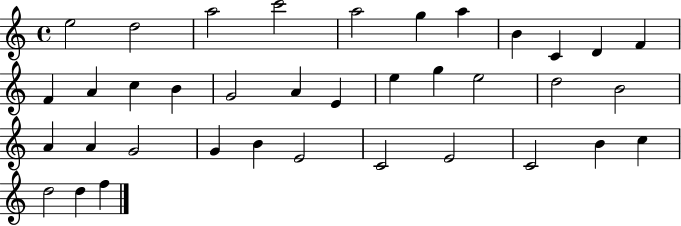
E5/h D5/h A5/h C6/h A5/h G5/q A5/q B4/q C4/q D4/q F4/q F4/q A4/q C5/q B4/q G4/h A4/q E4/q E5/q G5/q E5/h D5/h B4/h A4/q A4/q G4/h G4/q B4/q E4/h C4/h E4/h C4/h B4/q C5/q D5/h D5/q F5/q